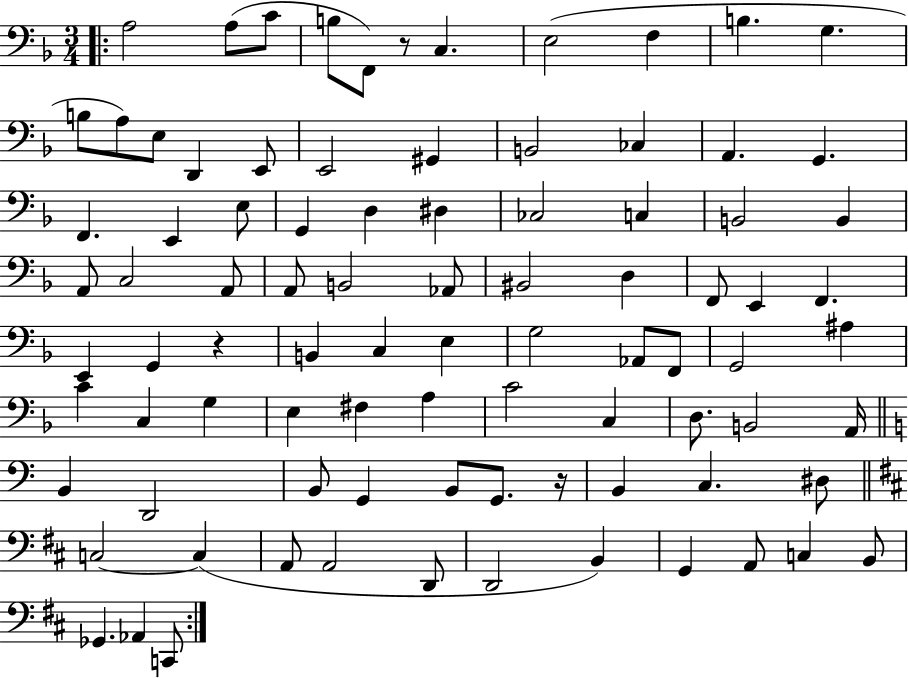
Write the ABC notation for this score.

X:1
T:
M:3/4
L:1/8
K:F clef=bass
|: A,4 (A, C | =B, F,,) z C,3 | (E,4 F,2 | =B,3 G,3 |
=B, A,) E, D,,2 E,, | E,,4 ^G,,2 | =B,,4 _C,2 | A,,3 G,,3 |
F,,3 E,,2 E, | G,,2 D,2 ^D,2 | _C,4 =C,2 | =B,,4 =B,,2 |
A,, C,4 A,, | A,, =B,,4 _A,, | ^B,,4 D,2 | F,, E,,2 F,,3 |
E,,2 G,,2 z2 | =B,,2 C,2 E,2 | G,4 _A,, F,, | G,,4 ^A,2 |
C2 C,2 G,2 | E,2 ^F,2 A,2 | C4 C,2 | D,3/2 =B,,4 A,,/2 ||
K:C clef=bass
B,,2 D,,4 | B,, G,,2 B,, G,,3/2 z/2 | B,,2 C,3 ^D, ||
K:D clef=bass
=C,4- (=C,2 | A,, A,,4 D,, | D,,4 B,,2) | G,,2 A,, =C,2 B,, |
_G,,3 _A,,2 =C,, :|